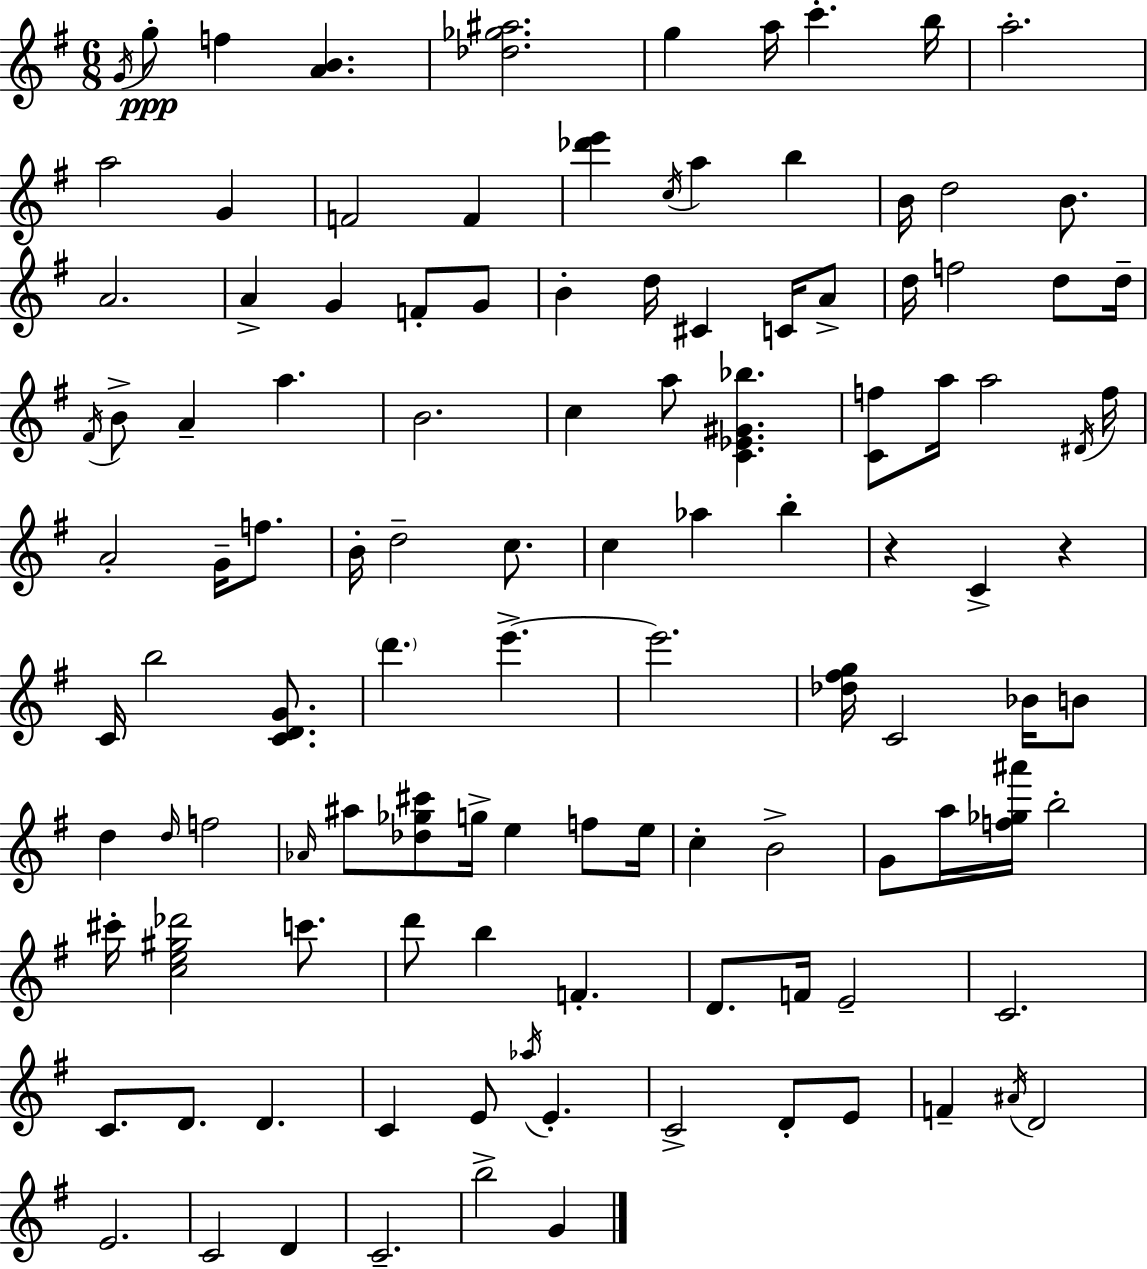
{G4/s} G5/e F5/q [A4,B4]/q. [Db5,Gb5,A#5]/h. G5/q A5/s C6/q. B5/s A5/h. A5/h G4/q F4/h F4/q [Db6,E6]/q {C5/s} A5/q B5/q B4/s D5/h B4/e. A4/h. A4/q G4/q F4/e G4/e B4/q D5/s C#4/q C4/s A4/e D5/s F5/h D5/e D5/s {F#4/s} B4/e A4/q A5/q. B4/h. C5/q A5/e [C4,Eb4,G#4,Bb5]/q. [C4,F5]/e A5/s A5/h {D#4/s} F5/s A4/h G4/s F5/e. B4/s D5/h C5/e. C5/q Ab5/q B5/q R/q C4/q R/q C4/s B5/h [C4,D4,G4]/e. D6/q. E6/q. E6/h. [Db5,F#5,G5]/s C4/h Bb4/s B4/e D5/q {D5/s} F5/h {Ab4/s} A#5/e [Db5,Gb5,C#6]/e G5/s E5/q F5/e E5/s C5/q B4/h G4/e A5/s [F5,Gb5,A#6]/s B5/h C#6/s [C5,E5,G#5,Db6]/h C6/e. D6/e B5/q F4/q. D4/e. F4/s E4/h C4/h. C4/e. D4/e. D4/q. C4/q E4/e {Ab5/s} E4/q. C4/h D4/e E4/e F4/q {A#4/s} D4/h E4/h. C4/h D4/q C4/h. B5/h G4/q